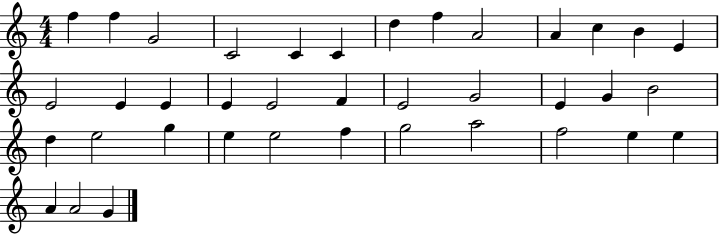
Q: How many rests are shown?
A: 0